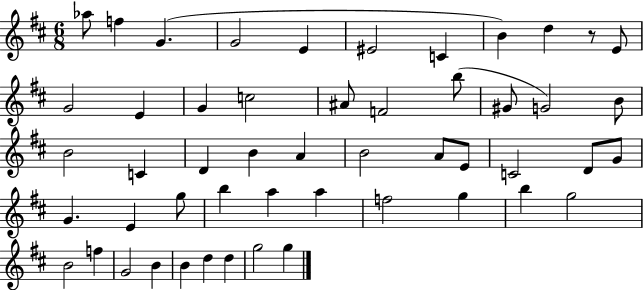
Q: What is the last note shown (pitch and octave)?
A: G5